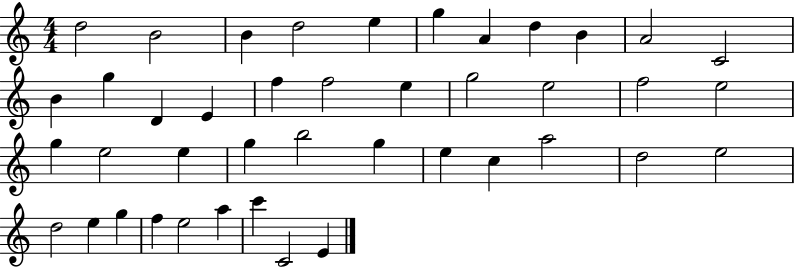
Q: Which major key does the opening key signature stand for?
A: C major